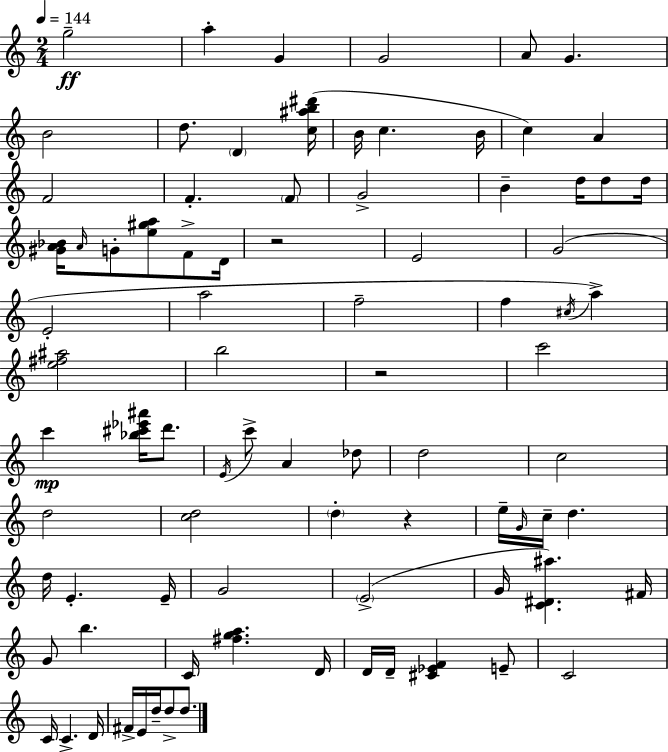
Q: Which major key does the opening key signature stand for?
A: C major